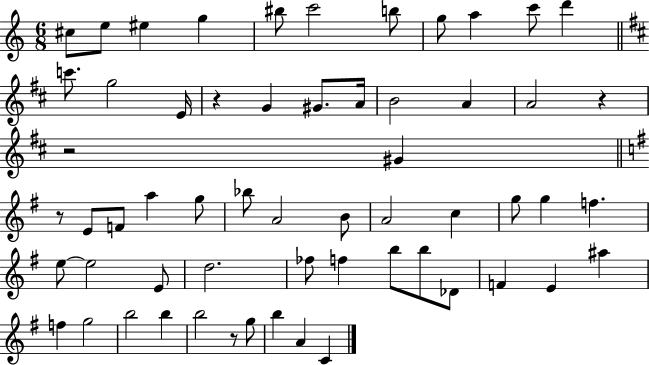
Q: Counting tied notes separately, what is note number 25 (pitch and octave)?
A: G5